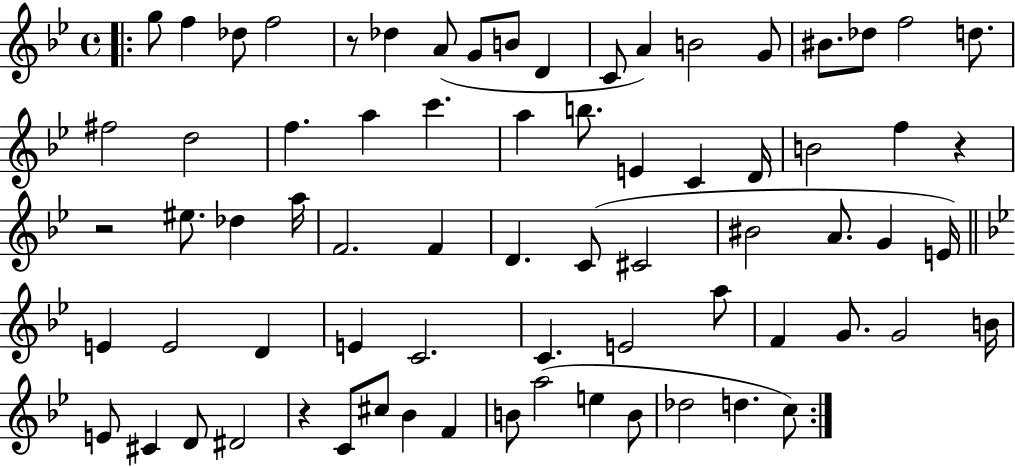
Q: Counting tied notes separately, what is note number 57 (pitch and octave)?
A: D#4